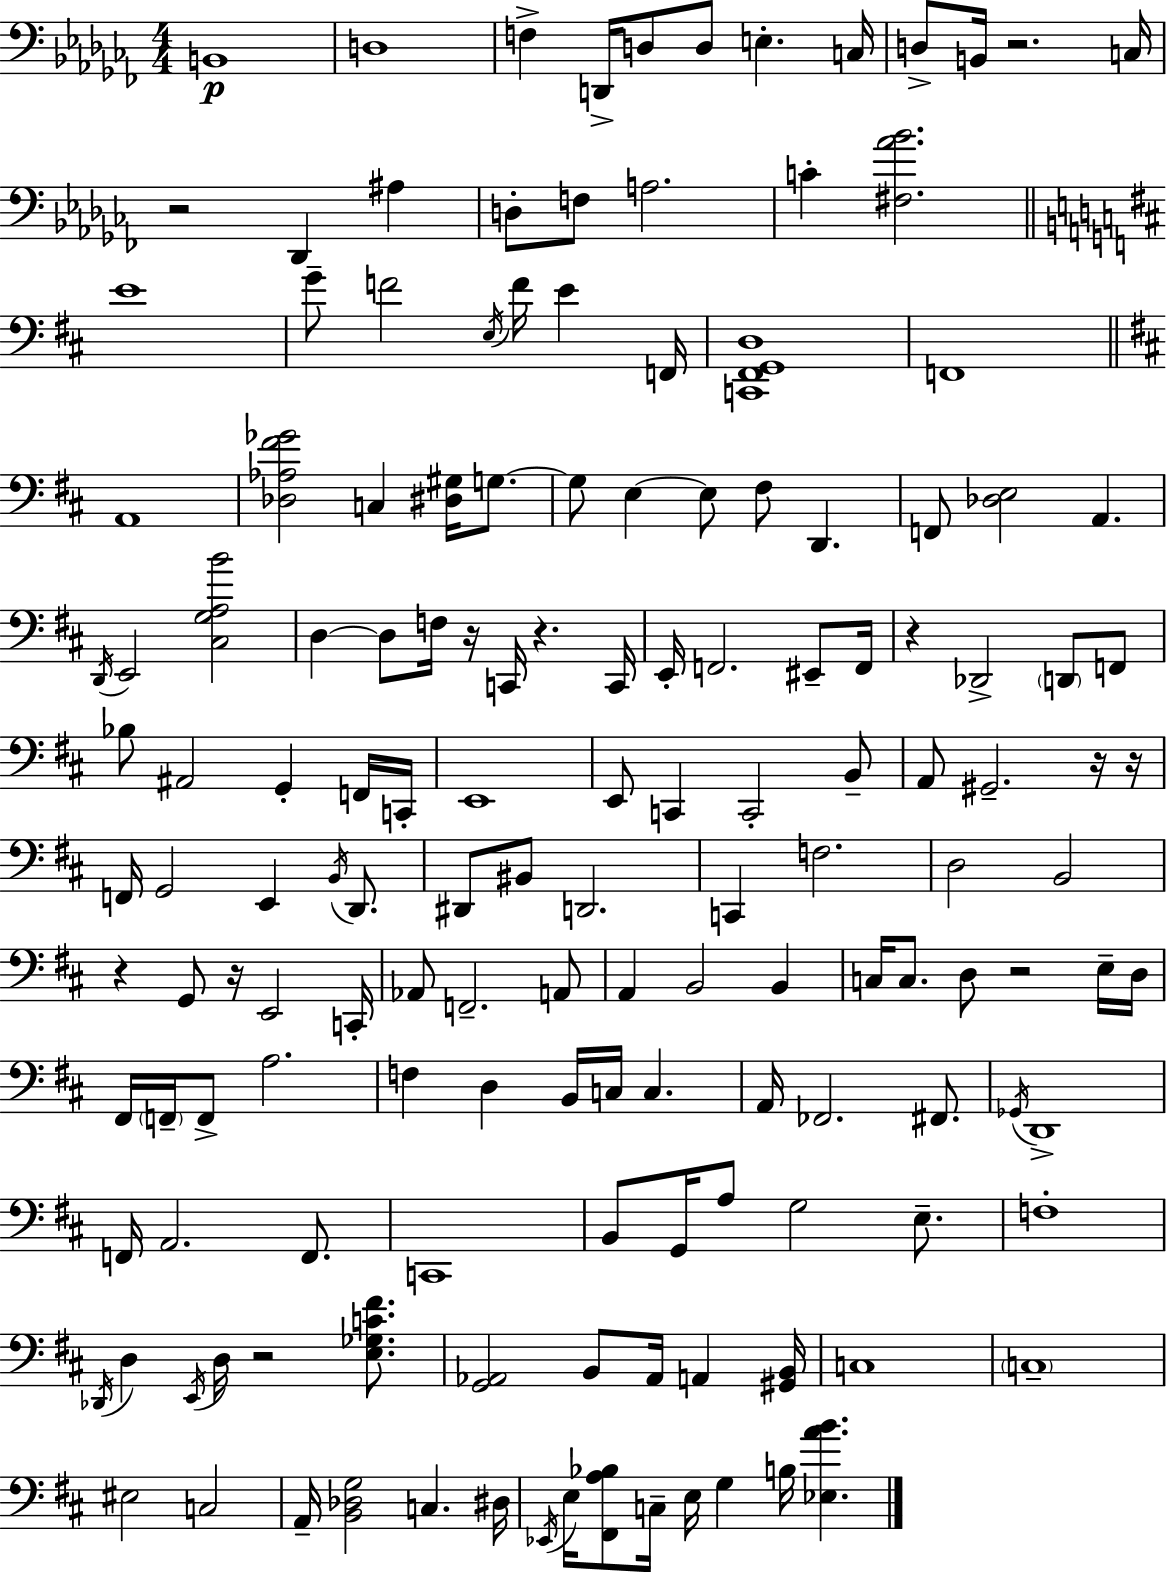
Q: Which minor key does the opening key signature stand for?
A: Ab minor